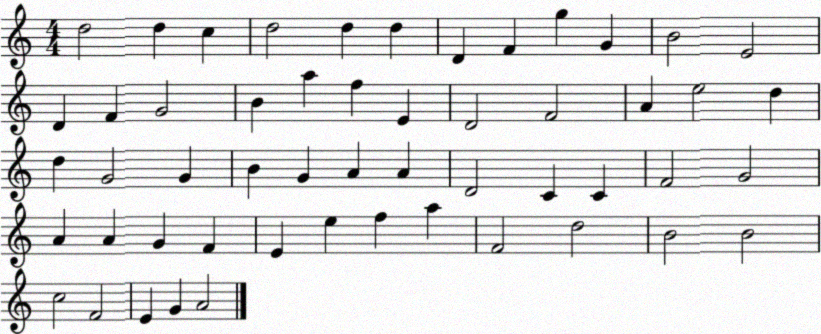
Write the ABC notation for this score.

X:1
T:
M:4/4
L:1/8
K:C
d4 d2 c2 | d4 d2 d2 | D2 F2 g2 G2 | B4 E4 |
D2 F2 G4 | B2 a2 f2 E2 | D4 F4 | A2 e4 d2 |
d2 G4 G2 | B2 G2 A2 A2 | D4 C2 C2 | F4 G4 |
A2 A2 G2 F2 | E2 e2 f2 a2 | F4 d4 | B4 B4 |
c4 F4 | E2 G2 A4 |]